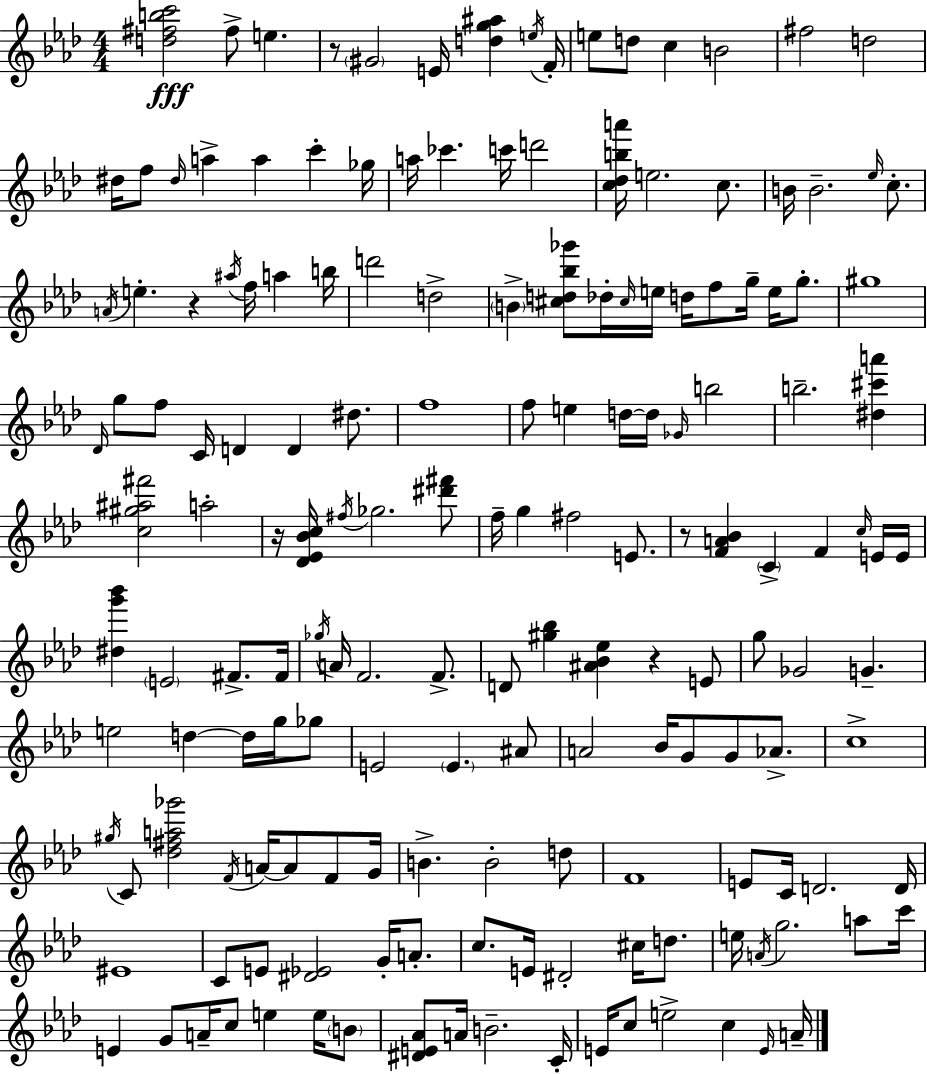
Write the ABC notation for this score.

X:1
T:
M:4/4
L:1/8
K:Fm
!fff![=d^f=bc']4 !accent!^f =e3 | z ^G4 =E/2 [=d=g^a]2 {/=e/2} .F/2 | =e =d c2 =B4 | ^f4 =d4 |
^d/2 f {^d/2} !accent!=a2 =a2 .c'2 _g/2 | =a/2 _c'3 =c'/2 =d'4 | [cd=b=a']/2 =e6 c3/2 | =B/2 !tenuto!=B6 {e/2} .c3/2 |
{/=A/2} .=e3 z2 {/^a/2} f/2 =a2 =b/2 | =d'4 !accent!=d4 | !accent!=B2 [^c=d_b_g'] ._d/2 {^c/2} =e/2 =d/2 f !tenuto!=g/2 =e/2 .=g3/2 | ^g8 |
{D/2} g f C/2 =D2 =D2 ^d3/2 | f8 | f =e2 =d/2- =d/2 {_G/2} =b4 | !tenuto!=b6 [^d^c'=a']2 |
[c^g^a^f']4 .=a4 | z/2 [DEBc]/2 {/^f/2} _g6 [^d'^f'] | !tenuto!f/2 g2 ^f4 =E3/2 | z [F=AB]2 !accent!C2 F2 {c/2} =E/2 =E/2 |
[^dg'b']2 =E4 !accent!^F3/2 ^F/2 | {/_g/2} =A/2 F6 !accent!F3/2 | =D [^gb]2 [^ABe]2 z2 =E | g _G4 !tenuto!=G3 |
=e4 =d2- =d/2 g/2 _g | =E4 =E3 ^A | =A4 B/2 G G !accent!_A3/2 | !accent!c8 |
{/^g/2} C [d^f=a_g']4 {/=F/2} =A/2- =A =F =G/2 | !accent!=B3 .=B4 =d | F8 | =E C/2 =D6 =D/2 |
^E8 | C =E [^D_E]4 .G/2 .=A3/2 | c3/2 =E/2 .^D4 ^c/2 =d3/2 | =e/2 {/=A/2} g6 =a c'/2 |
=E2 G !tenuto!=A/2 c =e2 =e/2 =B | [^D=EA] =A/2 !tenuto!=B6 .C/2 | =E/2 c !accent!=e4 c2 {=E/2} !tenuto!=A/2 |]